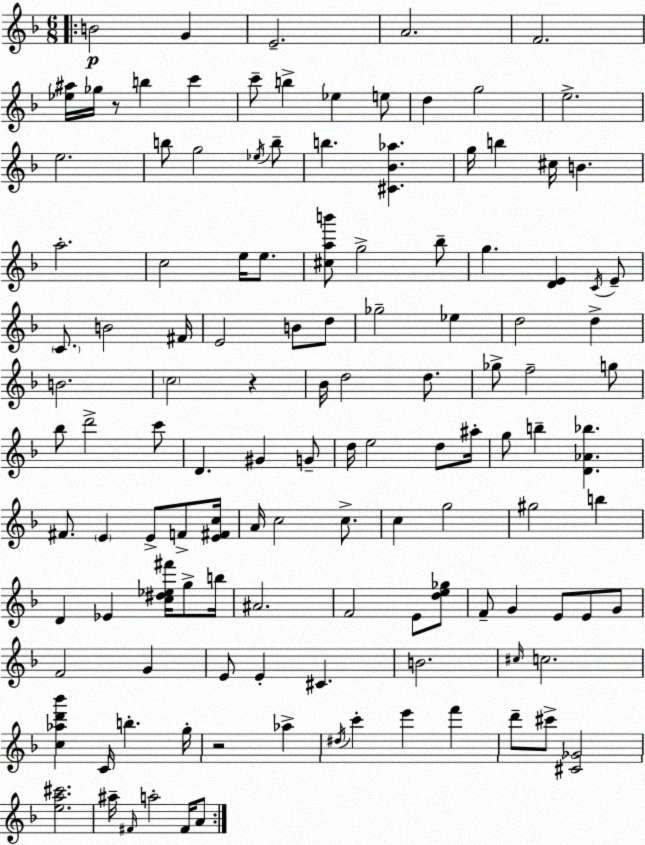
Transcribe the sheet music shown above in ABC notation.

X:1
T:
M:6/8
L:1/8
K:Dm
|: !p!=B4 G2 | !tenuto!E6 | A6 | F6 |
[_e^a]/2 _g/2 z =b2 c'2 | !tenuto!c' !accent!=b2 _e2 =e | d2 g4 | !accent!e6 |
e6 | =b g4 {/_e/2} !tenuto!=b | =b3 [^C_B_a]3 | g/2 =b2 ^c/2 =B3 |
.a6 | c4 e/2 e3/2 | [^ca=b'] !accent!g4 !tenuto!_b | g3 [DE]2 {/C/2} !tenuto!E |
C3/2 =B4 ^F/2 | E4 =B d | !tenuto!_g4 _e2 | d4 !accent!d2 |
=B6 | c4 z2 | B/2 d4 d3/2 | !accent!_g !tenuto!f4 =g |
b !accent!d'4 c' | D3 ^G2 !tenuto!=G | d/2 e4 d .^a/2 | g !tenuto!=b2 [D_A_b]3 |
^F3/2 E2 !accent!E !accent!=F [E^Fc]/2 | A/2 c4 !accent!c3/2 | c2 g4 | ^g4 =b2 |
D2 _E2 [c^d_e^f']/2 !accent!g =b/2 | ^A6 | F4 E [de_g] | !tenuto!F G2 E E G |
F4 G2 | E .E2 ^C3 | =B6 | {^c/2} =c6 |
[c_ad'b']2 C/2 .=b3 .g/2 | z4 !accent!_a2 | {/^d/2} .c'2 e'2 f'2 | !tenuto!d' !accent!^c' [^C_G]4 |
[ea^c']6 | !tenuto!^a/2 {^F/2} .=a4 ^F/2 =A :|